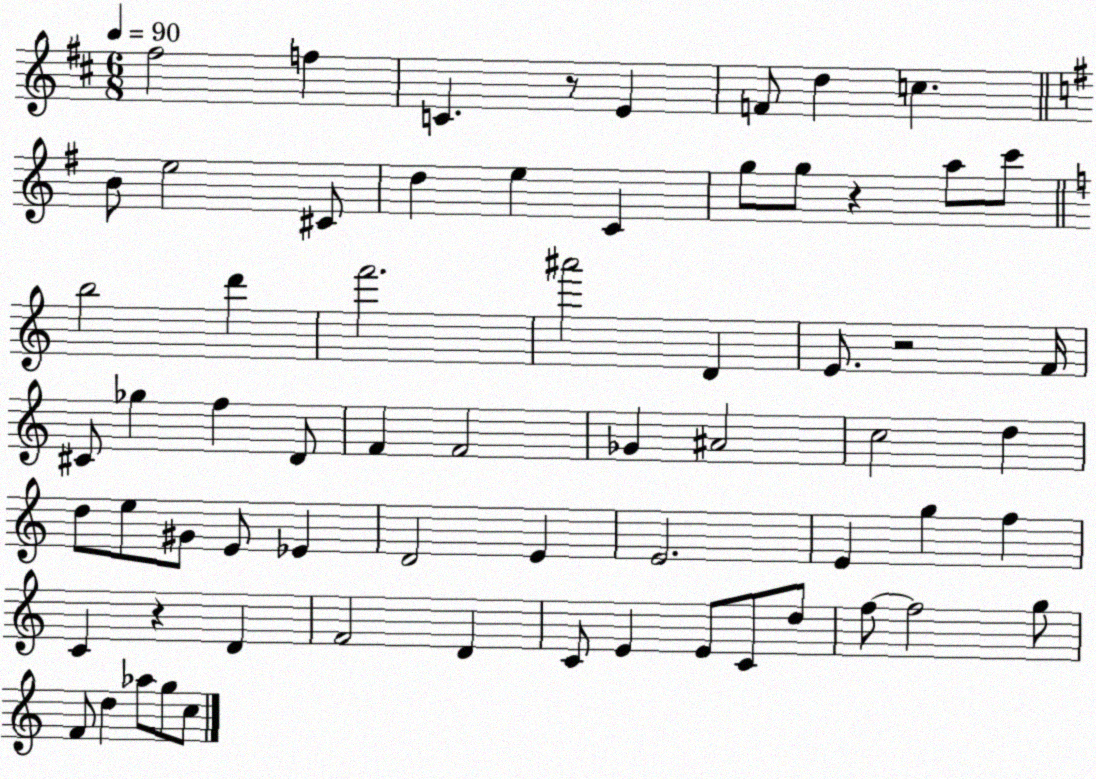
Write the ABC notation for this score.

X:1
T:
M:6/8
L:1/8
Q:1/4=90
K:D
f4 =f2 | =C3 z E2 | =F d2 =c3 ||
K:G
B e4 ^C | d2 e2 C2 | g g z2 a c' ||
K:Am
b4 d'2 | f'6 | ^a'4 D2 | E3/2 z4 F/2 |
^C _g2 f2 D | F2 F4 | _G2 ^A4 | c4 d2 |
d e ^G E _E2 | D4 E2 | E6 | E2 g2 f2 |
C2 z2 D2 | F4 D2 | C E2 E C d | f- f4 g |
F d2 _a g c |]